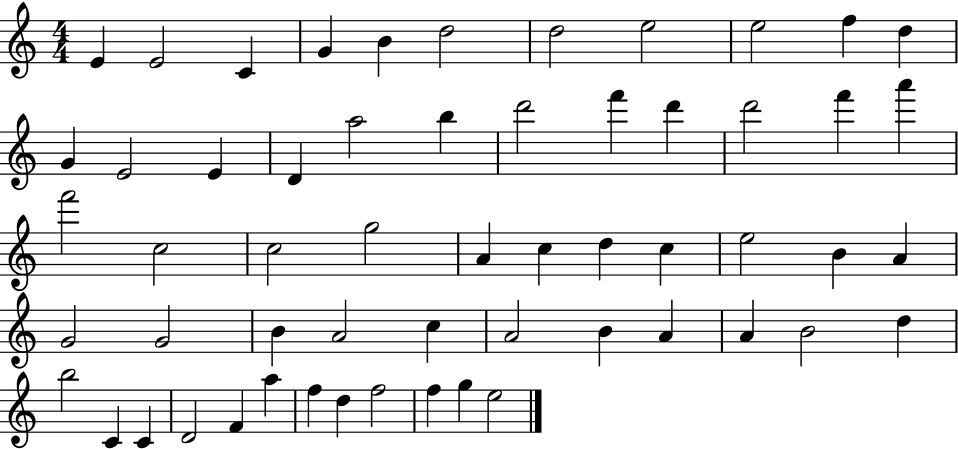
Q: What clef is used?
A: treble